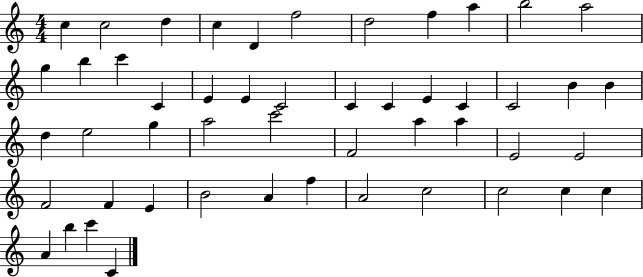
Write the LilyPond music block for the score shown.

{
  \clef treble
  \numericTimeSignature
  \time 4/4
  \key c \major
  c''4 c''2 d''4 | c''4 d'4 f''2 | d''2 f''4 a''4 | b''2 a''2 | \break g''4 b''4 c'''4 c'4 | e'4 e'4 c'2 | c'4 c'4 e'4 c'4 | c'2 b'4 b'4 | \break d''4 e''2 g''4 | a''2 c'''2 | f'2 a''4 a''4 | e'2 e'2 | \break f'2 f'4 e'4 | b'2 a'4 f''4 | a'2 c''2 | c''2 c''4 c''4 | \break a'4 b''4 c'''4 c'4 | \bar "|."
}